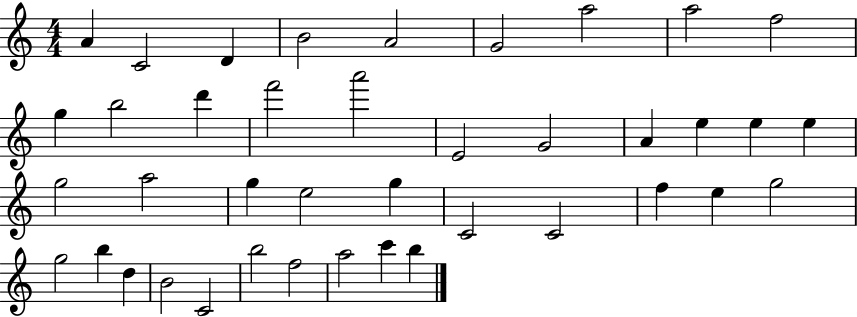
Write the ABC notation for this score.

X:1
T:
M:4/4
L:1/8
K:C
A2 C4 D2 | B4 A4 | G4 a4 | a4 f4 |
g2 b4 d'2 | f'4 a'4 | E4 G4 | A2 e2 e2 e2 |
g4 a4 | g2 e4 g2 | C4 C4 | f2 e2 g4 |
g4 b2 d2 | B4 C4 | b4 f4 | a4 c'2 b2 |]